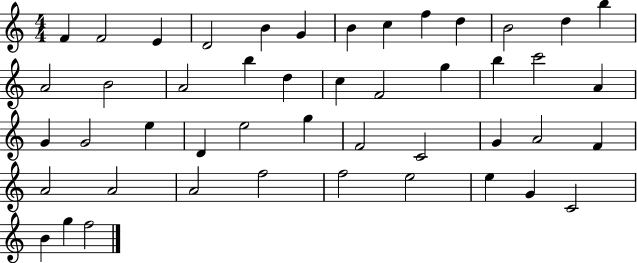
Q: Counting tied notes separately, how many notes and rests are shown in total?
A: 47